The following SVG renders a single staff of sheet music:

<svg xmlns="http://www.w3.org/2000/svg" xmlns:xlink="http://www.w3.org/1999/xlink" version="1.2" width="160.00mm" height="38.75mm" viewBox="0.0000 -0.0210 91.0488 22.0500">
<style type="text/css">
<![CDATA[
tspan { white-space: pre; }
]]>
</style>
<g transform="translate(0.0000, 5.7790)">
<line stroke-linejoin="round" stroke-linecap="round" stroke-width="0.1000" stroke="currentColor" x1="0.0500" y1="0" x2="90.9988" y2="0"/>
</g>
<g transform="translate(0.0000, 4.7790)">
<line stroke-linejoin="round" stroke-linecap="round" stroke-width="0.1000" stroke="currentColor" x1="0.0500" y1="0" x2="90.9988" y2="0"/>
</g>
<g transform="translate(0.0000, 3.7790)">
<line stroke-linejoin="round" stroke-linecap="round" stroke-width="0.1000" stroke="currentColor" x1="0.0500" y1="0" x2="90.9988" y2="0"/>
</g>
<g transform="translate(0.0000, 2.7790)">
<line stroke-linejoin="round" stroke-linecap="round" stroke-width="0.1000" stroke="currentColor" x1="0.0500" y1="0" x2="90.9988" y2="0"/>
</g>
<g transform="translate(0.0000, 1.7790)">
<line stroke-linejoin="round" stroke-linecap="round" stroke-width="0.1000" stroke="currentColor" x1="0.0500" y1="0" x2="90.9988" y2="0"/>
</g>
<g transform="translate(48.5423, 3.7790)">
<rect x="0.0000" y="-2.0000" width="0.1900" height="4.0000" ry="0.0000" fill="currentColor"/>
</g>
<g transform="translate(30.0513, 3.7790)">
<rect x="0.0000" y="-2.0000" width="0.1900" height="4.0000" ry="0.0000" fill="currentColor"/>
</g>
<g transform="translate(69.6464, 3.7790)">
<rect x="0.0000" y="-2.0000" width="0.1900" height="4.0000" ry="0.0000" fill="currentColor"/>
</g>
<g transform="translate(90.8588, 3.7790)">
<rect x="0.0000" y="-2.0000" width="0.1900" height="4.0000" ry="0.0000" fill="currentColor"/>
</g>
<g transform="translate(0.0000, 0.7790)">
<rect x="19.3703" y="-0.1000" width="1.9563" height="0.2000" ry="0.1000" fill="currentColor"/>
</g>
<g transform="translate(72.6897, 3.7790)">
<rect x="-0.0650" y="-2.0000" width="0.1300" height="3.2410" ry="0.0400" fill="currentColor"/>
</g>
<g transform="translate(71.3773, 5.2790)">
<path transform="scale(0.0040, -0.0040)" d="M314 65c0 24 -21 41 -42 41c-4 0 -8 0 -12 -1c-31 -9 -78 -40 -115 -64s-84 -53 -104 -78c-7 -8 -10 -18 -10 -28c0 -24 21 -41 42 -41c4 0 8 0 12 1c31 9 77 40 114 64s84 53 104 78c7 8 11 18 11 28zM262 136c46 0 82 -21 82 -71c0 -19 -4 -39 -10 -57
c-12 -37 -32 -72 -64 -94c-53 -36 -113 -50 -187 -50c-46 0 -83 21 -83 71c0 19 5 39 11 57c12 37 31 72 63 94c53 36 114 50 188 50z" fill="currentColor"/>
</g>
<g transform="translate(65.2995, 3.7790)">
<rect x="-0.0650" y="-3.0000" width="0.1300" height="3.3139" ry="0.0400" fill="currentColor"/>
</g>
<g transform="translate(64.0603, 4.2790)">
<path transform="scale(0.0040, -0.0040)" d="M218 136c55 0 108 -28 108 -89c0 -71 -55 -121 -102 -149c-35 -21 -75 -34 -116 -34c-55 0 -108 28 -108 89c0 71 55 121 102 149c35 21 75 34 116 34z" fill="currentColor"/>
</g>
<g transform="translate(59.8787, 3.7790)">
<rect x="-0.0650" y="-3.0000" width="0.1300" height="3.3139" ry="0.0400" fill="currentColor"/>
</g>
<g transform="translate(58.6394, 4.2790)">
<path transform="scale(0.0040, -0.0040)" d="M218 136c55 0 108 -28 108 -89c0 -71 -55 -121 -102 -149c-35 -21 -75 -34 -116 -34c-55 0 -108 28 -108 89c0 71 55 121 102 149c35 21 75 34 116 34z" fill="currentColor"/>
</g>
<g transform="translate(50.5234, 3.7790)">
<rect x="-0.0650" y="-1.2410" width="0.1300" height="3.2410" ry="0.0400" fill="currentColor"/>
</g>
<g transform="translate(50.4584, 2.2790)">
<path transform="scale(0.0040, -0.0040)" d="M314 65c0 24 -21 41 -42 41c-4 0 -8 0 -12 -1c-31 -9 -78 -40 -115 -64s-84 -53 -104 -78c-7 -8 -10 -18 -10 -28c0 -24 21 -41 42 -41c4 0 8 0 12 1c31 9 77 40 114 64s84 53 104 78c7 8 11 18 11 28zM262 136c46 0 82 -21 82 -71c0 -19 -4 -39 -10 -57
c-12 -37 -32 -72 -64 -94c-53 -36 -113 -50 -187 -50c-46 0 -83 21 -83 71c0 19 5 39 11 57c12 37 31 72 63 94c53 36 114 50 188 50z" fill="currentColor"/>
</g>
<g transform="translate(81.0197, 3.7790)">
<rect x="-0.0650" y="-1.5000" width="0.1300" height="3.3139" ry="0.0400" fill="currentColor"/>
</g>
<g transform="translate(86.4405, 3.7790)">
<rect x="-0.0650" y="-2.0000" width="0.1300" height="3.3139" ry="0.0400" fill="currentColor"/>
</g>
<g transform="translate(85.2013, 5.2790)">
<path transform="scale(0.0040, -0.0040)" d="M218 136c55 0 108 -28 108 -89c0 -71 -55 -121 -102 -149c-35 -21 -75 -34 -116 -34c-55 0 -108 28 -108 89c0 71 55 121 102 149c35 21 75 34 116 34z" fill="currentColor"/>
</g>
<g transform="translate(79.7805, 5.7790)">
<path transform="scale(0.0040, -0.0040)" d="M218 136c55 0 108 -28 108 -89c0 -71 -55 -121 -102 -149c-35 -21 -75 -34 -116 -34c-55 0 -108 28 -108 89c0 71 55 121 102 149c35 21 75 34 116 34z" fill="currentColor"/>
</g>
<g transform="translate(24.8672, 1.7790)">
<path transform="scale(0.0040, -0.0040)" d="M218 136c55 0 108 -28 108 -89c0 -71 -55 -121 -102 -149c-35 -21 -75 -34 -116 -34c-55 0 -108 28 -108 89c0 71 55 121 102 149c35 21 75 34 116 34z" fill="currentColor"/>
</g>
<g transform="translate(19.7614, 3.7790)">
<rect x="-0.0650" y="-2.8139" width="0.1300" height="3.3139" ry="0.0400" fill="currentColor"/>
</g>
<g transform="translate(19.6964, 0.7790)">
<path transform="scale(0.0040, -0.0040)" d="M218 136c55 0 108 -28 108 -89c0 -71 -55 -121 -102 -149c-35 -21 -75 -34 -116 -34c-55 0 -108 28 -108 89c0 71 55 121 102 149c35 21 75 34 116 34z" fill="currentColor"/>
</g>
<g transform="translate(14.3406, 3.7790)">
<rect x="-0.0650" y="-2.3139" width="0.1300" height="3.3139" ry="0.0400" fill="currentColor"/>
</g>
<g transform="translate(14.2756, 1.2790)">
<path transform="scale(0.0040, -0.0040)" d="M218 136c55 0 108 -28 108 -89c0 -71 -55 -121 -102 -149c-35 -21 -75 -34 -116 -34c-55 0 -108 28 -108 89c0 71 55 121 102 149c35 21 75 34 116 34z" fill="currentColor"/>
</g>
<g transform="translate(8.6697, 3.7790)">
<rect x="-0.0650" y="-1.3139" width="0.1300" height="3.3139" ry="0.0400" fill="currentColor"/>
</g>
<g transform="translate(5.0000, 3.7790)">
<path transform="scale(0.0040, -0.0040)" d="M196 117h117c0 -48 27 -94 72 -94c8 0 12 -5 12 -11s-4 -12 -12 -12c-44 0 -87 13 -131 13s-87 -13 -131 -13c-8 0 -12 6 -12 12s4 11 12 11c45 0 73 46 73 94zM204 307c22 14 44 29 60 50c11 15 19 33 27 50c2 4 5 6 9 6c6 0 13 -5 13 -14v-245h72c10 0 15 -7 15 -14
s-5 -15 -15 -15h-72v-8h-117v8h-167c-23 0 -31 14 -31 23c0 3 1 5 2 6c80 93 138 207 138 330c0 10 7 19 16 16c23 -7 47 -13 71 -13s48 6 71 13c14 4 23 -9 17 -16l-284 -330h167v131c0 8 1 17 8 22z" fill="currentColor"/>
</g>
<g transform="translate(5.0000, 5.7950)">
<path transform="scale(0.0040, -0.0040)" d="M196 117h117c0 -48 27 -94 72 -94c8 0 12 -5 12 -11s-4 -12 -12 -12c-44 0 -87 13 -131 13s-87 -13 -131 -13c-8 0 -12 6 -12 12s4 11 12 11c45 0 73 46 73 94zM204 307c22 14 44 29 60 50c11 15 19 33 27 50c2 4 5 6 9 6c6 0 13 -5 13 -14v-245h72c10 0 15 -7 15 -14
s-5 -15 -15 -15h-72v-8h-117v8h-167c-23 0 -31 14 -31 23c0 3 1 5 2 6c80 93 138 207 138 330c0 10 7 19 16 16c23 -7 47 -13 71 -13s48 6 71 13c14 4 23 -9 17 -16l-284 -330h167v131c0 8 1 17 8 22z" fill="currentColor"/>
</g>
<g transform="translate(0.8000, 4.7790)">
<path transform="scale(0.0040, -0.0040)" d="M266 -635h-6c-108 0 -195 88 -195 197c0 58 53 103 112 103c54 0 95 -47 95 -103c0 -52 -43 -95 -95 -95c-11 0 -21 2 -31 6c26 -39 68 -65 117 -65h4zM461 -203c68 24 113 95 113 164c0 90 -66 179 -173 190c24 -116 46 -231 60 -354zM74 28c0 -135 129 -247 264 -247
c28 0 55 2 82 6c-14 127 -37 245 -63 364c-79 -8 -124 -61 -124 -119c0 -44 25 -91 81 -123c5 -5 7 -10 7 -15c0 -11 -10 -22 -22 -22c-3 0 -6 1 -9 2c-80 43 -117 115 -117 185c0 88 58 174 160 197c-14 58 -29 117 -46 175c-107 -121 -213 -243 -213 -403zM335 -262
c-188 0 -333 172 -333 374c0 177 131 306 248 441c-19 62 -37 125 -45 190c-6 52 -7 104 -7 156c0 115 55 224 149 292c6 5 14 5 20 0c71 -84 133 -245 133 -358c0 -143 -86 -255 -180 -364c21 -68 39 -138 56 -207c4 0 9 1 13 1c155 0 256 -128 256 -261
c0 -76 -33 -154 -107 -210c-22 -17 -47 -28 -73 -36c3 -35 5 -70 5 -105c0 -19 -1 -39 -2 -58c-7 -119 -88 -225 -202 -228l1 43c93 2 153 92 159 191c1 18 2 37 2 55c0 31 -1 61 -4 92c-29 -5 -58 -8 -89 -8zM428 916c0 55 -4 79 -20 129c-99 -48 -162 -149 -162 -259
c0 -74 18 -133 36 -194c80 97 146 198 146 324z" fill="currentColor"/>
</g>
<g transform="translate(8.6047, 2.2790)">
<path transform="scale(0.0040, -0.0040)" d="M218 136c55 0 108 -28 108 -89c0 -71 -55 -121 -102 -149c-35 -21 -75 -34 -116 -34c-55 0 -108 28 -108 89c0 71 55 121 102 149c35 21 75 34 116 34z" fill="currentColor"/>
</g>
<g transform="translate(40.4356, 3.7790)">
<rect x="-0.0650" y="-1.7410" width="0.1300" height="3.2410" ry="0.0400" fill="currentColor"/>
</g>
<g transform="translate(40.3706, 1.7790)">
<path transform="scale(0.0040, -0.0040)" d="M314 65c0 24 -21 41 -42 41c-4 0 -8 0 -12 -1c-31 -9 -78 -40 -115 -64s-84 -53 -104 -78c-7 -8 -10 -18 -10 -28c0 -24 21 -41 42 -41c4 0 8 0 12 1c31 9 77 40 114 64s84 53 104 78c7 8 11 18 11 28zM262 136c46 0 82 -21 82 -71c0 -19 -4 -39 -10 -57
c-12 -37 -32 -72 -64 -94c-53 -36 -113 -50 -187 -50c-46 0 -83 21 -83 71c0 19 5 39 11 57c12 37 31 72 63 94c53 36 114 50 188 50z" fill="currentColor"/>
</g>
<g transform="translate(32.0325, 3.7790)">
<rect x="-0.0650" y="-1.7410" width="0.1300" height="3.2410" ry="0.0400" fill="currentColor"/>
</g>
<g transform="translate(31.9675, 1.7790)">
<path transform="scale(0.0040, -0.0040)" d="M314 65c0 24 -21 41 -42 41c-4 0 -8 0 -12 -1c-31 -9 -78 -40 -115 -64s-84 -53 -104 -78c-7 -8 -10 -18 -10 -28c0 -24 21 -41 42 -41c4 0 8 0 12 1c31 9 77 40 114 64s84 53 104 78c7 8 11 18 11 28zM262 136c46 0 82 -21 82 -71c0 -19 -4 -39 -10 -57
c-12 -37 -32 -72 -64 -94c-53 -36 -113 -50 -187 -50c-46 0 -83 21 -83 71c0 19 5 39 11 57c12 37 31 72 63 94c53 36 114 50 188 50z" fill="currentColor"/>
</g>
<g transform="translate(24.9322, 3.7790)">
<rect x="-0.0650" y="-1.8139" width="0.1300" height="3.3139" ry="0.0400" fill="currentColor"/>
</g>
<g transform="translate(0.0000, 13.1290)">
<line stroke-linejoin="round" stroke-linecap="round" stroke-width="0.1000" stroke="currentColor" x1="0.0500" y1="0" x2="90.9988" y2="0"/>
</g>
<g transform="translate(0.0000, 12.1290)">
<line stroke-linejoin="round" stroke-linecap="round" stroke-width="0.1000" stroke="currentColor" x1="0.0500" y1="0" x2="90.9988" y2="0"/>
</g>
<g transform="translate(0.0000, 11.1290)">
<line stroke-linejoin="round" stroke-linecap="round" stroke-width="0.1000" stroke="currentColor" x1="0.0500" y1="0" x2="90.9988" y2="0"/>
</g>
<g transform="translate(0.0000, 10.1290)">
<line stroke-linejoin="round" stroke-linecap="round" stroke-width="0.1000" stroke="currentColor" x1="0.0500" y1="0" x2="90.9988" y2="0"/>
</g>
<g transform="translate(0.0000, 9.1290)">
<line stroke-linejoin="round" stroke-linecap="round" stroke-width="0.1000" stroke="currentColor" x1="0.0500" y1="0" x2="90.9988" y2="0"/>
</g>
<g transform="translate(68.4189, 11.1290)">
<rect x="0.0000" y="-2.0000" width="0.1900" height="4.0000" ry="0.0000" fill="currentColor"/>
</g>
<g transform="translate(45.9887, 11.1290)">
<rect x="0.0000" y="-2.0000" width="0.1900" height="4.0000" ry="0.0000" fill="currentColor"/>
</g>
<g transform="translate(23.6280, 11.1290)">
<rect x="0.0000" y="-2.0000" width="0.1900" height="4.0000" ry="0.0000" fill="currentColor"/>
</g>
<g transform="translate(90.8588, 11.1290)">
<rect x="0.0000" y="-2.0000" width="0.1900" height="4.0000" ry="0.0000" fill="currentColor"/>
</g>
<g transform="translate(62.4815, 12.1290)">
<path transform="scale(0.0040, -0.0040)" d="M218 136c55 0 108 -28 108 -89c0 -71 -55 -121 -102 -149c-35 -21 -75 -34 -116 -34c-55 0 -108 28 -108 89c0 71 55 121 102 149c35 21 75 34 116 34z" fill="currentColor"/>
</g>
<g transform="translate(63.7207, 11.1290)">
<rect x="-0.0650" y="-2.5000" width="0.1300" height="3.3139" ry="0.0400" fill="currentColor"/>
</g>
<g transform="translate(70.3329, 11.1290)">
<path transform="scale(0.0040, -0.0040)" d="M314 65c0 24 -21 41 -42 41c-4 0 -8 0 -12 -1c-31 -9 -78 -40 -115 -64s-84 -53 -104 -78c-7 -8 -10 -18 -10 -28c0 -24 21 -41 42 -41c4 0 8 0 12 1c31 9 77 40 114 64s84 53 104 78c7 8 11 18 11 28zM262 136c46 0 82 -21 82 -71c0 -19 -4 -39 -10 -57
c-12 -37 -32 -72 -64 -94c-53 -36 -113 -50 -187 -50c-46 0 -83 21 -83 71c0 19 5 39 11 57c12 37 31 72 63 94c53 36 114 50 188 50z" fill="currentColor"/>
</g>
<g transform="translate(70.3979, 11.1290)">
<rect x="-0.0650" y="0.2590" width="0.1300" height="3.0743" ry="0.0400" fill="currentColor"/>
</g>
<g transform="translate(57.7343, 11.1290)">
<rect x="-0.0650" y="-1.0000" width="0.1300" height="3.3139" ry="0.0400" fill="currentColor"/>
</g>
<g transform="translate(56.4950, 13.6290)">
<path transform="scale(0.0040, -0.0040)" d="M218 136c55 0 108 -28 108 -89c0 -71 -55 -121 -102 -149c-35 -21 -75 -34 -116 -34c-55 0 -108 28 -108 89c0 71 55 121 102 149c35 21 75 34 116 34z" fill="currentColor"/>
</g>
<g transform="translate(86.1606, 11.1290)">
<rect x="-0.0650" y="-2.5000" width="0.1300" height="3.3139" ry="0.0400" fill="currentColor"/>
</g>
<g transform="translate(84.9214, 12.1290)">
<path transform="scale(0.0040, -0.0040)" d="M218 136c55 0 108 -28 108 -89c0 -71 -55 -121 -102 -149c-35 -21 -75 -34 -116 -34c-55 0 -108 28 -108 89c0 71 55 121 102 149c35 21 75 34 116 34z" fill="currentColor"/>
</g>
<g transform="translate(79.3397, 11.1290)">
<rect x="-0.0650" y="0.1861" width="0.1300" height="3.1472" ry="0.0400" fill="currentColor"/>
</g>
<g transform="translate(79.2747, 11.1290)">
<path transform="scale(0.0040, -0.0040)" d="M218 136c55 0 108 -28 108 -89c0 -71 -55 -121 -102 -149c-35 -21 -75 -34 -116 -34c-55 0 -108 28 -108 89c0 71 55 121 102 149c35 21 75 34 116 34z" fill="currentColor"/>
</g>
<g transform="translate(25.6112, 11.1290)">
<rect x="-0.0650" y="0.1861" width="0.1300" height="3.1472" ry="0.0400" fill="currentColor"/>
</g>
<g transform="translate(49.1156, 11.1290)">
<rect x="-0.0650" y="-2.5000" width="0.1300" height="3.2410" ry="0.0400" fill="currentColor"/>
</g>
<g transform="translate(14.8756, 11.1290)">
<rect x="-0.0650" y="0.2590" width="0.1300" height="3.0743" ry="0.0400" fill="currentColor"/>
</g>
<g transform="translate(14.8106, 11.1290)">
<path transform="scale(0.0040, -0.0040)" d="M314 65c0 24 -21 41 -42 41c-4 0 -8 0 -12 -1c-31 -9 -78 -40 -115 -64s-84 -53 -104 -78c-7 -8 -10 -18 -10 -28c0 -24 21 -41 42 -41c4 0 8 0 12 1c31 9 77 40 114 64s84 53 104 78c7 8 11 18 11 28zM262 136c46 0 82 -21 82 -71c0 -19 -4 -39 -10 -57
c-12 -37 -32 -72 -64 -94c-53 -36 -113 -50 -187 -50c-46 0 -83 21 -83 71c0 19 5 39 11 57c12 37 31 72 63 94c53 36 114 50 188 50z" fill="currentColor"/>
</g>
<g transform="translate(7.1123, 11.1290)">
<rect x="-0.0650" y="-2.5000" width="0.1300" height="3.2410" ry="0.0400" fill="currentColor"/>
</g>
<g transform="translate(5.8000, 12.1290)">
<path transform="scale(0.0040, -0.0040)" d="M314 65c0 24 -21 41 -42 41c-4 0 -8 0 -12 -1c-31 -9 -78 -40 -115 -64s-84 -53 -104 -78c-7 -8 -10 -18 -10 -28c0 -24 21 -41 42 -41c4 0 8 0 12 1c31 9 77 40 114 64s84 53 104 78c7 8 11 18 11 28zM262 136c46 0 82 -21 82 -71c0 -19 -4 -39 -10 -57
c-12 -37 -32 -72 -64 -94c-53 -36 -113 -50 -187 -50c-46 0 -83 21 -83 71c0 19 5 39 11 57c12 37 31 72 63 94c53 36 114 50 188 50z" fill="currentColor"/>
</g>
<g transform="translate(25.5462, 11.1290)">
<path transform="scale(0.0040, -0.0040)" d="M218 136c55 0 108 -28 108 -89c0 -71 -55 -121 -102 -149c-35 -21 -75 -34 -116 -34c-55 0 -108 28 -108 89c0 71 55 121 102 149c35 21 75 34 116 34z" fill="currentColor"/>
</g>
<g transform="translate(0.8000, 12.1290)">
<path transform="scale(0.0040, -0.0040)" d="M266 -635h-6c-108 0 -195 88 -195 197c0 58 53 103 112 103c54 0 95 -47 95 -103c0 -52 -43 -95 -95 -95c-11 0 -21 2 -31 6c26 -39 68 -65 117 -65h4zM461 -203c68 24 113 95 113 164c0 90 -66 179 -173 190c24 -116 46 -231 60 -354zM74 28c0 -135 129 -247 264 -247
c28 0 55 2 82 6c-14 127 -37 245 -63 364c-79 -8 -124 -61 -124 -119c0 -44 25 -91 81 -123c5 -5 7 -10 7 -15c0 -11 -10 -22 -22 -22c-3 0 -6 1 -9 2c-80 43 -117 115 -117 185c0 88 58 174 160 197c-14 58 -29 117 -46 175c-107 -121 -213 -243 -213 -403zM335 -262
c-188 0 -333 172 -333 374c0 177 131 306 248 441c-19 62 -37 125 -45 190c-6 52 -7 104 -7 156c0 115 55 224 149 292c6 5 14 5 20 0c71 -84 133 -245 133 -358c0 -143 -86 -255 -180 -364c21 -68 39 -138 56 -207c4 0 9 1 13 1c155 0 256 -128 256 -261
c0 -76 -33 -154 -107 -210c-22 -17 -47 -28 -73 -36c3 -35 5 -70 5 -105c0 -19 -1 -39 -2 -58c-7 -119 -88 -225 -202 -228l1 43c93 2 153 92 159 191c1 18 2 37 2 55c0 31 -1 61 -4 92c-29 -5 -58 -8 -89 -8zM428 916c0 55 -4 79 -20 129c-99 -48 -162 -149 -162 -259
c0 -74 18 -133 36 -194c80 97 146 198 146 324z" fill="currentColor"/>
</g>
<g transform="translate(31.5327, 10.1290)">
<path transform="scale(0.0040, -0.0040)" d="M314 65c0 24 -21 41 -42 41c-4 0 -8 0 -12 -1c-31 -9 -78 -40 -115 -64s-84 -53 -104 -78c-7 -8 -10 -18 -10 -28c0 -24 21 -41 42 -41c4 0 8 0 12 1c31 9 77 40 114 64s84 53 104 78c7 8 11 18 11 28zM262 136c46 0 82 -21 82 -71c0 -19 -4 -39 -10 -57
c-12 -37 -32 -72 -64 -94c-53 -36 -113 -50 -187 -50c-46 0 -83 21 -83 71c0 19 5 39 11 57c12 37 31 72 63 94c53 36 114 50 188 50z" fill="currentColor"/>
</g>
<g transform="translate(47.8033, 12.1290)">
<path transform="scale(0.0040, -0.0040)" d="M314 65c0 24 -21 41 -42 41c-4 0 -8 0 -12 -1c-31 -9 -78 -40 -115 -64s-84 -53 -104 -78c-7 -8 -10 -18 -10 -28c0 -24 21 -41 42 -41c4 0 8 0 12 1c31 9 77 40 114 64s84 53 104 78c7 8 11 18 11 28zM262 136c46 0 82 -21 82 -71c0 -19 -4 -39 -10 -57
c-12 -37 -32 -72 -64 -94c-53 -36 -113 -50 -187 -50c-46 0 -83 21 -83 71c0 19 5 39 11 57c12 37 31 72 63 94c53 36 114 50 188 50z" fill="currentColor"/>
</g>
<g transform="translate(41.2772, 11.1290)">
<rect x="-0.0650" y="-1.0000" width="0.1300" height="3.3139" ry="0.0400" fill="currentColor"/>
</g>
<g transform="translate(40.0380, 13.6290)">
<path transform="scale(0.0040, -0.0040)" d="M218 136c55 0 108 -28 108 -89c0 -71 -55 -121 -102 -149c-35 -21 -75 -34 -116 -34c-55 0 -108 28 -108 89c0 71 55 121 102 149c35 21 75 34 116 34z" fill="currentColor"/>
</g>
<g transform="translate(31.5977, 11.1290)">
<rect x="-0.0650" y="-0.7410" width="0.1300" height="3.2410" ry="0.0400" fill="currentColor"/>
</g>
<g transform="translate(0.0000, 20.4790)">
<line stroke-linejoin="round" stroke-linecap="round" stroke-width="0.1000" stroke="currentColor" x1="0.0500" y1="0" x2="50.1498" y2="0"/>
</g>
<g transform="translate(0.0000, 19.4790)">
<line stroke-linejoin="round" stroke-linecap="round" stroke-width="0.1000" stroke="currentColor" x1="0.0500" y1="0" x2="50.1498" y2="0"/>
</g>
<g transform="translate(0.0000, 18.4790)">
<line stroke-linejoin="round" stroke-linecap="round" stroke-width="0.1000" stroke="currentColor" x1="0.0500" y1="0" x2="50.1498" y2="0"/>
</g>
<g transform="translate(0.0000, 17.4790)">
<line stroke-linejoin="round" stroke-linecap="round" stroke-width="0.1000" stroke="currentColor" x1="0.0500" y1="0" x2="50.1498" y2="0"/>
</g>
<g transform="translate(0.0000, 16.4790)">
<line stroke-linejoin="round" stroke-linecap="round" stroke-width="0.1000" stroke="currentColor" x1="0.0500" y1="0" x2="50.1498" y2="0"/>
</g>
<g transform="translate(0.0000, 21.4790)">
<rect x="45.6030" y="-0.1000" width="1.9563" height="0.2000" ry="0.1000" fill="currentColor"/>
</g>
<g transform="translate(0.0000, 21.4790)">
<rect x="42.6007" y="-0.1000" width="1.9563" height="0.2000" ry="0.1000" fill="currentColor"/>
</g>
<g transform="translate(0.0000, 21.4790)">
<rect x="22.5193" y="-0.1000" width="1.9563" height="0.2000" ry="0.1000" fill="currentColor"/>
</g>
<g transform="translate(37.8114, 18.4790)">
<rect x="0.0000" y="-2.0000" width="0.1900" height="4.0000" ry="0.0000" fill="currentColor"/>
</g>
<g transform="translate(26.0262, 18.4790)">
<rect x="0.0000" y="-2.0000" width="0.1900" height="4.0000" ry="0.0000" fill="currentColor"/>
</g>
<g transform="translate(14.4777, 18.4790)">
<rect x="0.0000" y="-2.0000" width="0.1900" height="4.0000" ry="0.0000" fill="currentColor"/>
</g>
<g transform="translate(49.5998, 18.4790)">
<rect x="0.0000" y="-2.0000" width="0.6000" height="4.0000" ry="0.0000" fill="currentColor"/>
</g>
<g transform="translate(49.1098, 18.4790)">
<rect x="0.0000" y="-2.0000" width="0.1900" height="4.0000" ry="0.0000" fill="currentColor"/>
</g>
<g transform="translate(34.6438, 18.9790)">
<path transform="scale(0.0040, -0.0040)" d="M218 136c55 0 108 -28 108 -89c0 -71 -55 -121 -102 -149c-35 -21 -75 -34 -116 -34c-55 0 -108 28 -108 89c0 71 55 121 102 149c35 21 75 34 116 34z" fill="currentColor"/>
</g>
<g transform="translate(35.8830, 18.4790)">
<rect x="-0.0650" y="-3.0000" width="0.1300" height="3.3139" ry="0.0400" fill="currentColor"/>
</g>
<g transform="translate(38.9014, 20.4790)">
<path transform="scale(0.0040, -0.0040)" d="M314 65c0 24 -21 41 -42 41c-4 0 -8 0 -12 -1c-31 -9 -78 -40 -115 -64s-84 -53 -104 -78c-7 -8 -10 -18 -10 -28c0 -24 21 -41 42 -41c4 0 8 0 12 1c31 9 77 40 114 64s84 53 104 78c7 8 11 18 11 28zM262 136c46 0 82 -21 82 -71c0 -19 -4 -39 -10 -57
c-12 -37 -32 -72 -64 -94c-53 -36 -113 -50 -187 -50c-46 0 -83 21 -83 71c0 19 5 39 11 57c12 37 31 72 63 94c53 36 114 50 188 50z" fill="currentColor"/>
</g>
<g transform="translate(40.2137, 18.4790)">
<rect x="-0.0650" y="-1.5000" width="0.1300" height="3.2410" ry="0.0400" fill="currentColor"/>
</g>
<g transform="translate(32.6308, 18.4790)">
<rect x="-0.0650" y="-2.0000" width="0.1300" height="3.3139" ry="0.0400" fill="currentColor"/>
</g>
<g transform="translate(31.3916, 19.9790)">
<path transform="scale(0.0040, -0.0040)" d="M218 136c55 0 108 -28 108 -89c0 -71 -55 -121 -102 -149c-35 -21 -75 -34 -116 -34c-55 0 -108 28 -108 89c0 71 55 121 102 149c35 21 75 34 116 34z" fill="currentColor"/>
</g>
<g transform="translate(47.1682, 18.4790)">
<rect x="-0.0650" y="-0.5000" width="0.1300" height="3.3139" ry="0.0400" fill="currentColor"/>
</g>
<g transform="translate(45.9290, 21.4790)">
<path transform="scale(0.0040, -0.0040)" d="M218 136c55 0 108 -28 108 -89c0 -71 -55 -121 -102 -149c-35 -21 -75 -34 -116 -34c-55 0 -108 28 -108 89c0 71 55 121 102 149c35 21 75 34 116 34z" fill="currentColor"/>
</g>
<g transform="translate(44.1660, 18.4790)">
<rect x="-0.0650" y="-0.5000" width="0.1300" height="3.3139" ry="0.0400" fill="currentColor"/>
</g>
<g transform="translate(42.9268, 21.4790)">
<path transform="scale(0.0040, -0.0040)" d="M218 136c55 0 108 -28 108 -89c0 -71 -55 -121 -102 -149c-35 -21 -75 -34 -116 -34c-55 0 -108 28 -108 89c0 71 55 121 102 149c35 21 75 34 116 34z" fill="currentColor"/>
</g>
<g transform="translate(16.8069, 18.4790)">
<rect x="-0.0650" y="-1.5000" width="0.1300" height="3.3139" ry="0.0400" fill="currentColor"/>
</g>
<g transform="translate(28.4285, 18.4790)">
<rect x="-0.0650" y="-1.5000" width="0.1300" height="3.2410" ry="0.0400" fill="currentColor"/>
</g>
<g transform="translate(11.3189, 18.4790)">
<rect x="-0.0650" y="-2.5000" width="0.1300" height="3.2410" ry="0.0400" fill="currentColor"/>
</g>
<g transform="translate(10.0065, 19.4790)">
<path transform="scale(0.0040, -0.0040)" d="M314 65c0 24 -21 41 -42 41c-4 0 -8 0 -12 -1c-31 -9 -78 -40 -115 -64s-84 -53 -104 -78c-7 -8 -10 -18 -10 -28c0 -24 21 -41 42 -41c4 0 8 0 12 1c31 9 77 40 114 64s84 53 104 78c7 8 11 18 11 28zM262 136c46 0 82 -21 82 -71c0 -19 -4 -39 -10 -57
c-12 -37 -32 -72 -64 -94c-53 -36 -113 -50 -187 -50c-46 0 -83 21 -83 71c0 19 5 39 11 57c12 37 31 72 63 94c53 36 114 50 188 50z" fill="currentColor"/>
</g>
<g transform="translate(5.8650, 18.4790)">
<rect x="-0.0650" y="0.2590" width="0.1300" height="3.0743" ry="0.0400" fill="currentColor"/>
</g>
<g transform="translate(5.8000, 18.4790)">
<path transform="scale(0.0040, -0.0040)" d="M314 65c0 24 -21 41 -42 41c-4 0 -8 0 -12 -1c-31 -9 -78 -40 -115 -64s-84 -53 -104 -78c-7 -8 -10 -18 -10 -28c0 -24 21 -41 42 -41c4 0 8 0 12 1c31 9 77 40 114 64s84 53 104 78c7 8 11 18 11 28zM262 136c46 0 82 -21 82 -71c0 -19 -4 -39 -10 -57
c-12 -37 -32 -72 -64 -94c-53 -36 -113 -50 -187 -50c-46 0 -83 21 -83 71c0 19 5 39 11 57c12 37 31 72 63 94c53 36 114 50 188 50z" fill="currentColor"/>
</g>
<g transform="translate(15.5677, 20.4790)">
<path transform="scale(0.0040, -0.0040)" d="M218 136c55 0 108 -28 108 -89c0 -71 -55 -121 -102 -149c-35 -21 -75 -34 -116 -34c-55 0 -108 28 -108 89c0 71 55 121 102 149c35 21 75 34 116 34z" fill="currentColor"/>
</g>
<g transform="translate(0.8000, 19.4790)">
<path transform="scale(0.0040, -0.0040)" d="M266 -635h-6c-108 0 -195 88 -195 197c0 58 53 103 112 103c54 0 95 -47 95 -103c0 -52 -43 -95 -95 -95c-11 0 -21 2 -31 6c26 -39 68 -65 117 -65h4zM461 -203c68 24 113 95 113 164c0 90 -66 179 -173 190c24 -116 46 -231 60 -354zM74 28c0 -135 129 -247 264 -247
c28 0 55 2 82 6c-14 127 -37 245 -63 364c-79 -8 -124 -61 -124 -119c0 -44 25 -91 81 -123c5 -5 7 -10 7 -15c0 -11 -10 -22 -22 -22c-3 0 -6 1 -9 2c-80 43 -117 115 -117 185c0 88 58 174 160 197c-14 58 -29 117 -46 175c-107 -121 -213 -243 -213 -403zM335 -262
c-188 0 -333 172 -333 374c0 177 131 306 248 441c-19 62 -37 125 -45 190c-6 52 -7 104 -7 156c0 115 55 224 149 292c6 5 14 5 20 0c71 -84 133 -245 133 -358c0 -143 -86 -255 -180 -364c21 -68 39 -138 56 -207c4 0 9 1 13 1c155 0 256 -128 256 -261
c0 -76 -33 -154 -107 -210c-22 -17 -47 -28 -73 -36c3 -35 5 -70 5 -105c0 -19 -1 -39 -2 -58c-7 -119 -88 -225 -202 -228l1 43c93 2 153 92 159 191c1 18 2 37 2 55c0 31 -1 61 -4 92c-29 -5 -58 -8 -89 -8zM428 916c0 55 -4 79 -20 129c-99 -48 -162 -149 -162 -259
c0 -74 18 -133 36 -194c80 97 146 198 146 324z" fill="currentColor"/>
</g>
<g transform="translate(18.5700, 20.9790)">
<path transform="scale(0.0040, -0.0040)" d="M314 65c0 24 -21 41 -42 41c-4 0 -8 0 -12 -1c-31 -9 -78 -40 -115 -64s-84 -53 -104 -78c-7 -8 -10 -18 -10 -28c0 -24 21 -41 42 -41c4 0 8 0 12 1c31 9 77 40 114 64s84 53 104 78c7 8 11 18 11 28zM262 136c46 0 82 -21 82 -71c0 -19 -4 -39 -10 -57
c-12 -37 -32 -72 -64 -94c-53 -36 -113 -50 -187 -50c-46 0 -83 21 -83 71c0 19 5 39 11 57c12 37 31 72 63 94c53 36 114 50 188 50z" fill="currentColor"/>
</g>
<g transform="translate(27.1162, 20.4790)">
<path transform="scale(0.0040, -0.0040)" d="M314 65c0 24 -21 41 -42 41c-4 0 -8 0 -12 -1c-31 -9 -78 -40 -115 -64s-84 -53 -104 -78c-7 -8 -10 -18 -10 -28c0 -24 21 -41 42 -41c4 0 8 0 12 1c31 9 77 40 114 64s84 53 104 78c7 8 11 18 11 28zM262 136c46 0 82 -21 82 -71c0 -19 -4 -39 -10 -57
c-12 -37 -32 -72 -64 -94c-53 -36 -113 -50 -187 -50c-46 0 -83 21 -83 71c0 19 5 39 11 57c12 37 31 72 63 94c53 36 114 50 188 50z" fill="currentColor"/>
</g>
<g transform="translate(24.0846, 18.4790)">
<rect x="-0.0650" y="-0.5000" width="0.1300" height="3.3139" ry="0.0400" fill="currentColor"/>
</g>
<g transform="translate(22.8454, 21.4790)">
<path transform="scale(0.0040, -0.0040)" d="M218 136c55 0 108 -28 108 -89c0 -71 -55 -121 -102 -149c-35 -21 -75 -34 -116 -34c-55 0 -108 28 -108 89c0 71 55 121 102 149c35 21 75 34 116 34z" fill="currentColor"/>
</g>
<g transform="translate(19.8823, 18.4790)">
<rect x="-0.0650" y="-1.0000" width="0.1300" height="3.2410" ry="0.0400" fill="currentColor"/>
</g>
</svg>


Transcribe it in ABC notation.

X:1
T:
M:4/4
L:1/8
K:C
e2 g2 a2 f2 | f4 f4 | e4 A2 A2 | F4 E2 F2 |
G4 B4 | B2 d4 D2 | G4 D2 G2 | B4 B2 G2 |
B4 G4 | E2 D4 C2 | E4 F2 A2 | E4 C2 C2 |]